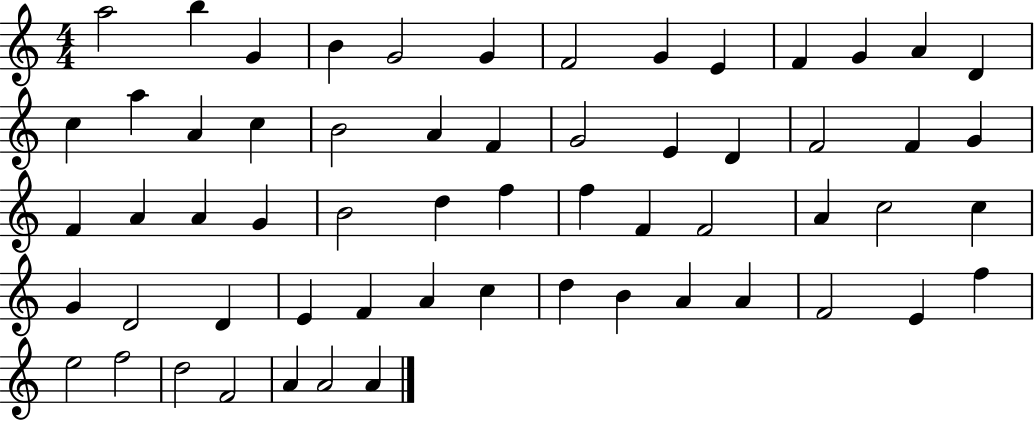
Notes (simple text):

A5/h B5/q G4/q B4/q G4/h G4/q F4/h G4/q E4/q F4/q G4/q A4/q D4/q C5/q A5/q A4/q C5/q B4/h A4/q F4/q G4/h E4/q D4/q F4/h F4/q G4/q F4/q A4/q A4/q G4/q B4/h D5/q F5/q F5/q F4/q F4/h A4/q C5/h C5/q G4/q D4/h D4/q E4/q F4/q A4/q C5/q D5/q B4/q A4/q A4/q F4/h E4/q F5/q E5/h F5/h D5/h F4/h A4/q A4/h A4/q